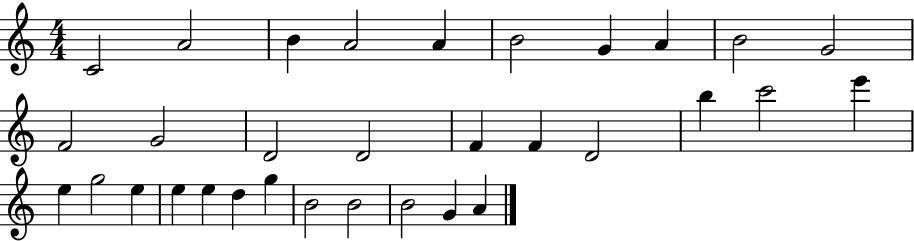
C4/h A4/h B4/q A4/h A4/q B4/h G4/q A4/q B4/h G4/h F4/h G4/h D4/h D4/h F4/q F4/q D4/h B5/q C6/h E6/q E5/q G5/h E5/q E5/q E5/q D5/q G5/q B4/h B4/h B4/h G4/q A4/q